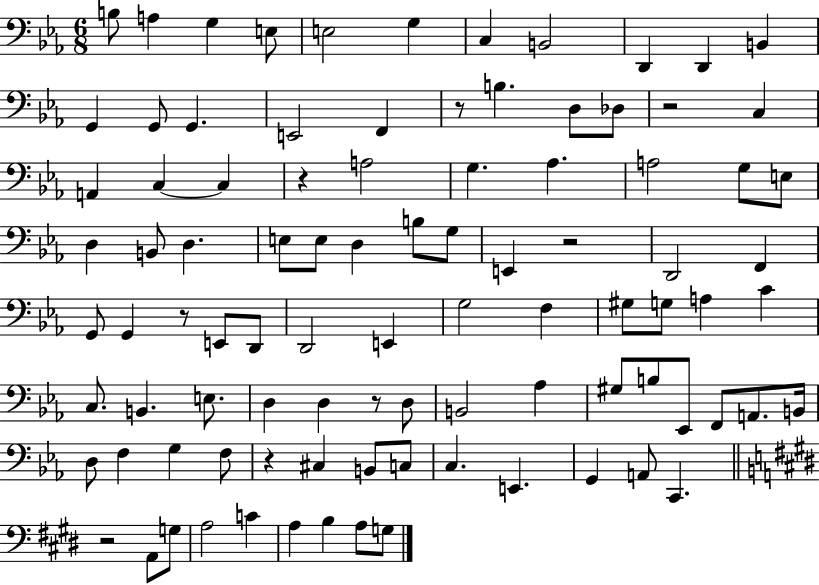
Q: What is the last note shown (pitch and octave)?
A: G3